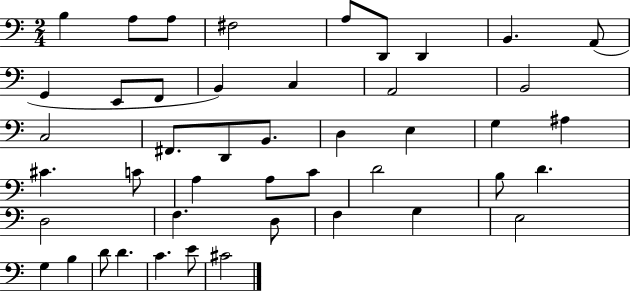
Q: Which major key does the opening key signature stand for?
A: C major